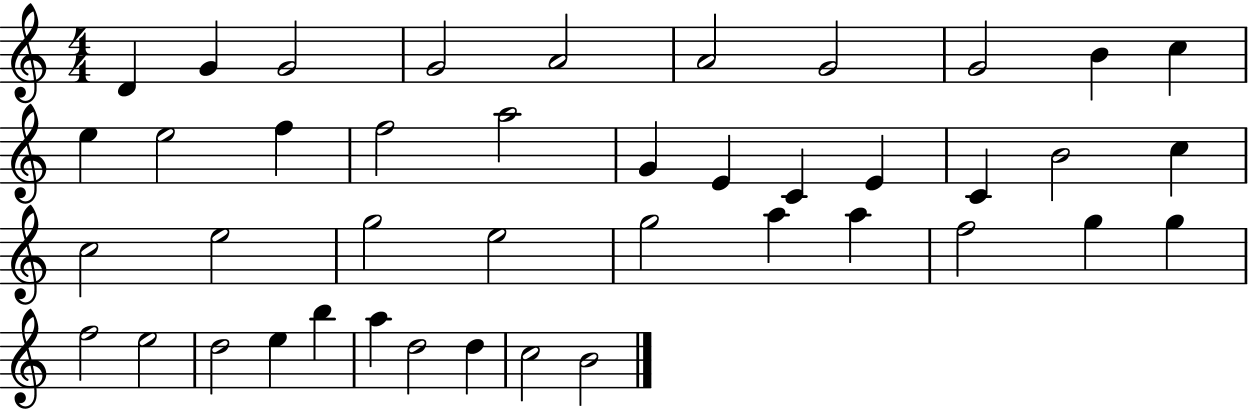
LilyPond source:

{
  \clef treble
  \numericTimeSignature
  \time 4/4
  \key c \major
  d'4 g'4 g'2 | g'2 a'2 | a'2 g'2 | g'2 b'4 c''4 | \break e''4 e''2 f''4 | f''2 a''2 | g'4 e'4 c'4 e'4 | c'4 b'2 c''4 | \break c''2 e''2 | g''2 e''2 | g''2 a''4 a''4 | f''2 g''4 g''4 | \break f''2 e''2 | d''2 e''4 b''4 | a''4 d''2 d''4 | c''2 b'2 | \break \bar "|."
}